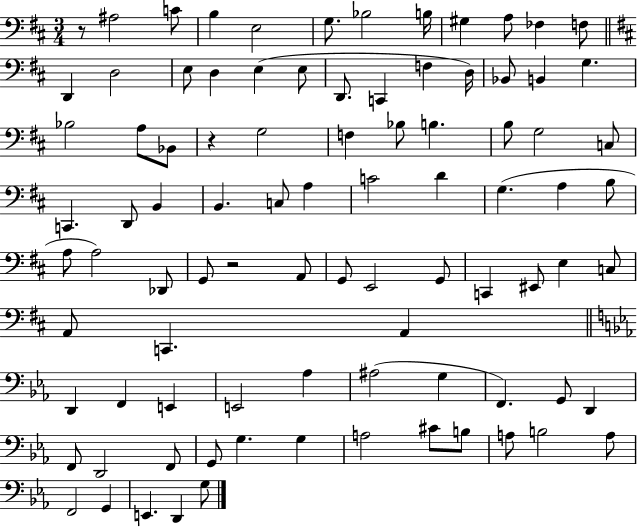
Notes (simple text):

R/e A#3/h C4/e B3/q E3/h G3/e. Bb3/h B3/s G#3/q A3/e Fb3/q F3/e D2/q D3/h E3/e D3/q E3/q E3/e D2/e. C2/q F3/q D3/s Bb2/e B2/q G3/q. Bb3/h A3/e Bb2/e R/q G3/h F3/q Bb3/e B3/q. B3/e G3/h C3/e C2/q. D2/e B2/q B2/q. C3/e A3/q C4/h D4/q G3/q. A3/q B3/e A3/e A3/h Db2/e G2/e R/h A2/e G2/e E2/h G2/e C2/q E#2/e E3/q C3/e A2/e C2/q. A2/q D2/q F2/q E2/q E2/h Ab3/q A#3/h G3/q F2/q. G2/e D2/q F2/e D2/h F2/e G2/e G3/q. G3/q A3/h C#4/e B3/e A3/e B3/h A3/e F2/h G2/q E2/q. D2/q G3/e